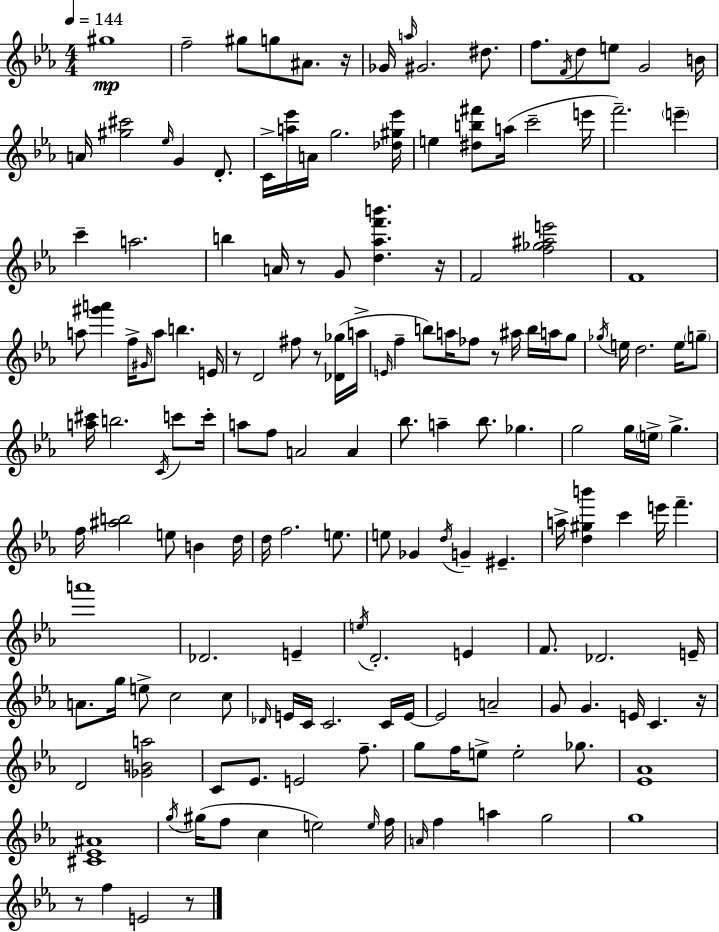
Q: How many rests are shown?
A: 9